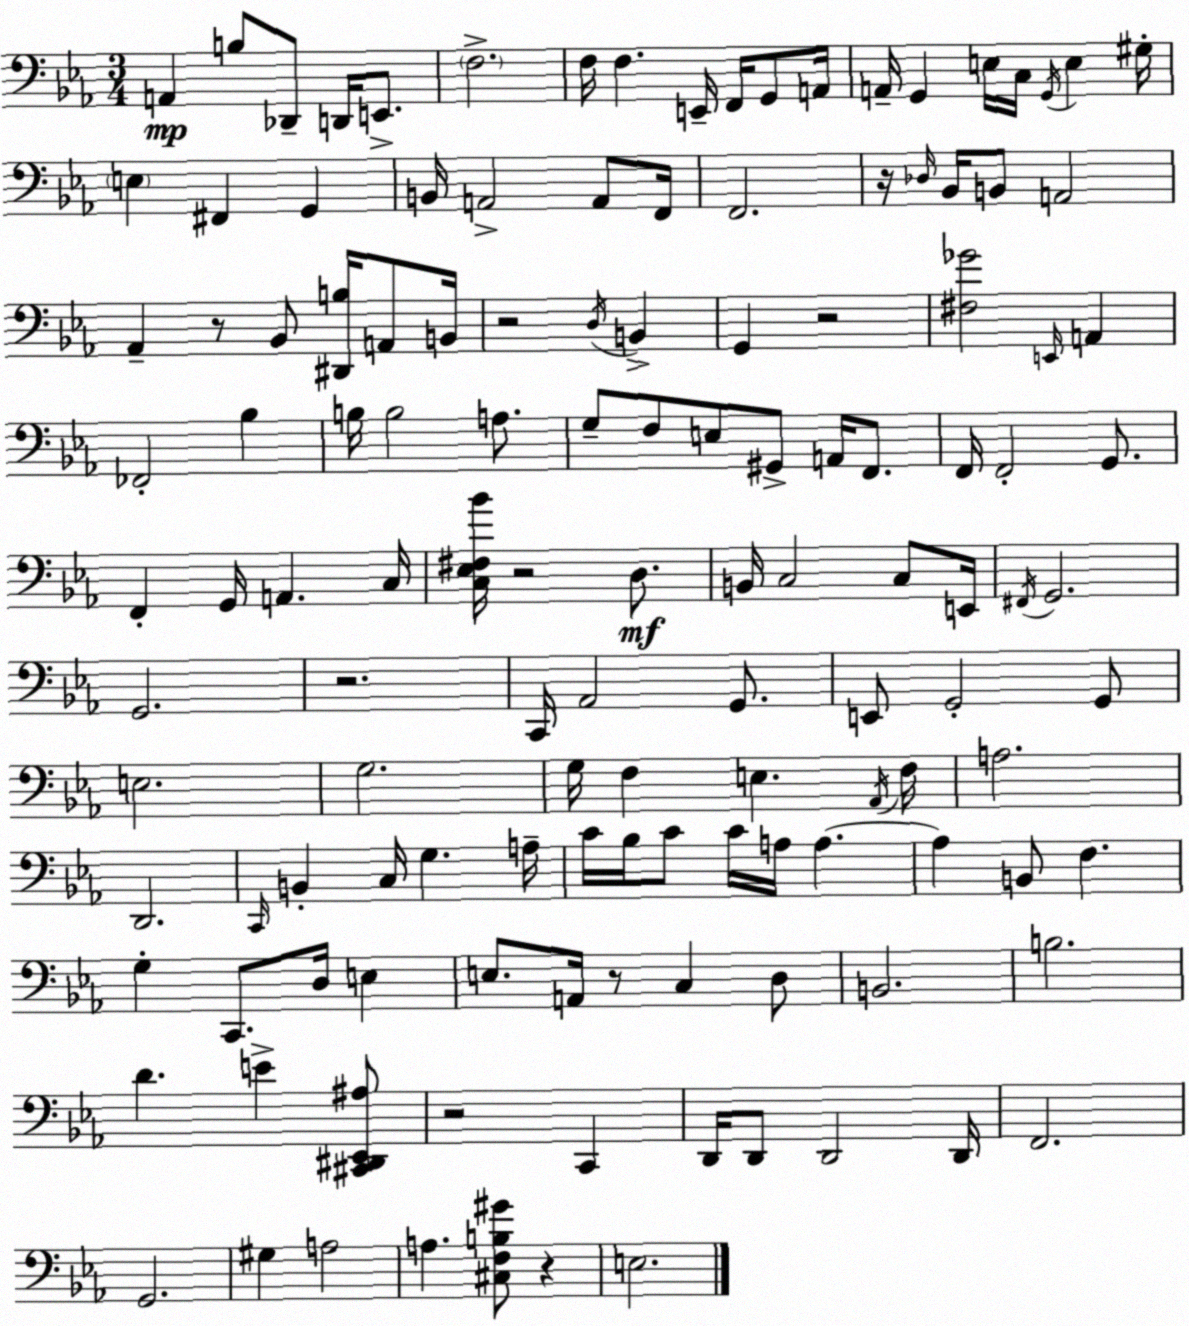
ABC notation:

X:1
T:
M:3/4
L:1/8
K:Eb clef=bass
!mp!=A,,2 =B, !tenuto!_D,, =D,,/2 !accent!=E,,3/2 | !accent!F,6 | F,/2 F,3 !tenuto!=E,,/2 F,,/2 G,, =A,,/2 | !tenuto!=A,,/2 G,,2 =E,/2 C,/2 {/G,,/2} =E,2 .^G,/2 |
=E,2 ^F,,2 G,,2 | =B,,/2 !accent!=A,,4 =A,, F,,/2 | F,,6 | z/2 {_D,/2} B,,/2 =B,, =A,,4 |
!tenuto!A,,2 z B,, [^D,,=B,]/2 =A,, =B,,/2 | z4 {/D,/2} !accent!=B,,2 | G,,2 z4 | [^F,_G]4 {=E,,/2} =A,,2 |
._F,,4 B,2 | =B,/2 =B,4 =A,3/2 | !tenuto!G, F, =E, !accent!^G,, =A,,/2 F,,3/2 | F,,/2 .F,,4 G,,3/2 |
.F,,2 G,,/2 =A,,3 C,/2 | [C,E,^F,B]/2 z4 !mf!D,3/2 | =B,,/2 C,4 C, =E,,/2 | {/^F,,/2} G,,6 |
G,,6 | z6 | C,,/2 A,,4 G,,3/2 | =E,, .G,,4 G,, |
=E,6 | G,6 | G,/2 F,2 =E,3 {/A,,/2} F,/2 | =A,6 |
D,,6 | {C,,/2} .=B,,2 C,/2 G,3 !tenuto!=A,/2 | C/2 B,/2 C C/2 =A,/2 =A,3- | =A,2 =B,, F,3 |
.G,2 C,,3/2 D,/2 =E,2 | =E,3/2 =A,,/2 z C,2 D, | =B,,6 | =B,6 |
D3 !accent!=E2 [^C,,^D,,_E,,^A,] | z4 C,,2 | D,,/2 D,, D,,4 D,,/2 | F,,6 |
G,,6 | ^G,2 =A,4 | =A,3 [^C,F,=B,^G] z2 | =E,6 |]